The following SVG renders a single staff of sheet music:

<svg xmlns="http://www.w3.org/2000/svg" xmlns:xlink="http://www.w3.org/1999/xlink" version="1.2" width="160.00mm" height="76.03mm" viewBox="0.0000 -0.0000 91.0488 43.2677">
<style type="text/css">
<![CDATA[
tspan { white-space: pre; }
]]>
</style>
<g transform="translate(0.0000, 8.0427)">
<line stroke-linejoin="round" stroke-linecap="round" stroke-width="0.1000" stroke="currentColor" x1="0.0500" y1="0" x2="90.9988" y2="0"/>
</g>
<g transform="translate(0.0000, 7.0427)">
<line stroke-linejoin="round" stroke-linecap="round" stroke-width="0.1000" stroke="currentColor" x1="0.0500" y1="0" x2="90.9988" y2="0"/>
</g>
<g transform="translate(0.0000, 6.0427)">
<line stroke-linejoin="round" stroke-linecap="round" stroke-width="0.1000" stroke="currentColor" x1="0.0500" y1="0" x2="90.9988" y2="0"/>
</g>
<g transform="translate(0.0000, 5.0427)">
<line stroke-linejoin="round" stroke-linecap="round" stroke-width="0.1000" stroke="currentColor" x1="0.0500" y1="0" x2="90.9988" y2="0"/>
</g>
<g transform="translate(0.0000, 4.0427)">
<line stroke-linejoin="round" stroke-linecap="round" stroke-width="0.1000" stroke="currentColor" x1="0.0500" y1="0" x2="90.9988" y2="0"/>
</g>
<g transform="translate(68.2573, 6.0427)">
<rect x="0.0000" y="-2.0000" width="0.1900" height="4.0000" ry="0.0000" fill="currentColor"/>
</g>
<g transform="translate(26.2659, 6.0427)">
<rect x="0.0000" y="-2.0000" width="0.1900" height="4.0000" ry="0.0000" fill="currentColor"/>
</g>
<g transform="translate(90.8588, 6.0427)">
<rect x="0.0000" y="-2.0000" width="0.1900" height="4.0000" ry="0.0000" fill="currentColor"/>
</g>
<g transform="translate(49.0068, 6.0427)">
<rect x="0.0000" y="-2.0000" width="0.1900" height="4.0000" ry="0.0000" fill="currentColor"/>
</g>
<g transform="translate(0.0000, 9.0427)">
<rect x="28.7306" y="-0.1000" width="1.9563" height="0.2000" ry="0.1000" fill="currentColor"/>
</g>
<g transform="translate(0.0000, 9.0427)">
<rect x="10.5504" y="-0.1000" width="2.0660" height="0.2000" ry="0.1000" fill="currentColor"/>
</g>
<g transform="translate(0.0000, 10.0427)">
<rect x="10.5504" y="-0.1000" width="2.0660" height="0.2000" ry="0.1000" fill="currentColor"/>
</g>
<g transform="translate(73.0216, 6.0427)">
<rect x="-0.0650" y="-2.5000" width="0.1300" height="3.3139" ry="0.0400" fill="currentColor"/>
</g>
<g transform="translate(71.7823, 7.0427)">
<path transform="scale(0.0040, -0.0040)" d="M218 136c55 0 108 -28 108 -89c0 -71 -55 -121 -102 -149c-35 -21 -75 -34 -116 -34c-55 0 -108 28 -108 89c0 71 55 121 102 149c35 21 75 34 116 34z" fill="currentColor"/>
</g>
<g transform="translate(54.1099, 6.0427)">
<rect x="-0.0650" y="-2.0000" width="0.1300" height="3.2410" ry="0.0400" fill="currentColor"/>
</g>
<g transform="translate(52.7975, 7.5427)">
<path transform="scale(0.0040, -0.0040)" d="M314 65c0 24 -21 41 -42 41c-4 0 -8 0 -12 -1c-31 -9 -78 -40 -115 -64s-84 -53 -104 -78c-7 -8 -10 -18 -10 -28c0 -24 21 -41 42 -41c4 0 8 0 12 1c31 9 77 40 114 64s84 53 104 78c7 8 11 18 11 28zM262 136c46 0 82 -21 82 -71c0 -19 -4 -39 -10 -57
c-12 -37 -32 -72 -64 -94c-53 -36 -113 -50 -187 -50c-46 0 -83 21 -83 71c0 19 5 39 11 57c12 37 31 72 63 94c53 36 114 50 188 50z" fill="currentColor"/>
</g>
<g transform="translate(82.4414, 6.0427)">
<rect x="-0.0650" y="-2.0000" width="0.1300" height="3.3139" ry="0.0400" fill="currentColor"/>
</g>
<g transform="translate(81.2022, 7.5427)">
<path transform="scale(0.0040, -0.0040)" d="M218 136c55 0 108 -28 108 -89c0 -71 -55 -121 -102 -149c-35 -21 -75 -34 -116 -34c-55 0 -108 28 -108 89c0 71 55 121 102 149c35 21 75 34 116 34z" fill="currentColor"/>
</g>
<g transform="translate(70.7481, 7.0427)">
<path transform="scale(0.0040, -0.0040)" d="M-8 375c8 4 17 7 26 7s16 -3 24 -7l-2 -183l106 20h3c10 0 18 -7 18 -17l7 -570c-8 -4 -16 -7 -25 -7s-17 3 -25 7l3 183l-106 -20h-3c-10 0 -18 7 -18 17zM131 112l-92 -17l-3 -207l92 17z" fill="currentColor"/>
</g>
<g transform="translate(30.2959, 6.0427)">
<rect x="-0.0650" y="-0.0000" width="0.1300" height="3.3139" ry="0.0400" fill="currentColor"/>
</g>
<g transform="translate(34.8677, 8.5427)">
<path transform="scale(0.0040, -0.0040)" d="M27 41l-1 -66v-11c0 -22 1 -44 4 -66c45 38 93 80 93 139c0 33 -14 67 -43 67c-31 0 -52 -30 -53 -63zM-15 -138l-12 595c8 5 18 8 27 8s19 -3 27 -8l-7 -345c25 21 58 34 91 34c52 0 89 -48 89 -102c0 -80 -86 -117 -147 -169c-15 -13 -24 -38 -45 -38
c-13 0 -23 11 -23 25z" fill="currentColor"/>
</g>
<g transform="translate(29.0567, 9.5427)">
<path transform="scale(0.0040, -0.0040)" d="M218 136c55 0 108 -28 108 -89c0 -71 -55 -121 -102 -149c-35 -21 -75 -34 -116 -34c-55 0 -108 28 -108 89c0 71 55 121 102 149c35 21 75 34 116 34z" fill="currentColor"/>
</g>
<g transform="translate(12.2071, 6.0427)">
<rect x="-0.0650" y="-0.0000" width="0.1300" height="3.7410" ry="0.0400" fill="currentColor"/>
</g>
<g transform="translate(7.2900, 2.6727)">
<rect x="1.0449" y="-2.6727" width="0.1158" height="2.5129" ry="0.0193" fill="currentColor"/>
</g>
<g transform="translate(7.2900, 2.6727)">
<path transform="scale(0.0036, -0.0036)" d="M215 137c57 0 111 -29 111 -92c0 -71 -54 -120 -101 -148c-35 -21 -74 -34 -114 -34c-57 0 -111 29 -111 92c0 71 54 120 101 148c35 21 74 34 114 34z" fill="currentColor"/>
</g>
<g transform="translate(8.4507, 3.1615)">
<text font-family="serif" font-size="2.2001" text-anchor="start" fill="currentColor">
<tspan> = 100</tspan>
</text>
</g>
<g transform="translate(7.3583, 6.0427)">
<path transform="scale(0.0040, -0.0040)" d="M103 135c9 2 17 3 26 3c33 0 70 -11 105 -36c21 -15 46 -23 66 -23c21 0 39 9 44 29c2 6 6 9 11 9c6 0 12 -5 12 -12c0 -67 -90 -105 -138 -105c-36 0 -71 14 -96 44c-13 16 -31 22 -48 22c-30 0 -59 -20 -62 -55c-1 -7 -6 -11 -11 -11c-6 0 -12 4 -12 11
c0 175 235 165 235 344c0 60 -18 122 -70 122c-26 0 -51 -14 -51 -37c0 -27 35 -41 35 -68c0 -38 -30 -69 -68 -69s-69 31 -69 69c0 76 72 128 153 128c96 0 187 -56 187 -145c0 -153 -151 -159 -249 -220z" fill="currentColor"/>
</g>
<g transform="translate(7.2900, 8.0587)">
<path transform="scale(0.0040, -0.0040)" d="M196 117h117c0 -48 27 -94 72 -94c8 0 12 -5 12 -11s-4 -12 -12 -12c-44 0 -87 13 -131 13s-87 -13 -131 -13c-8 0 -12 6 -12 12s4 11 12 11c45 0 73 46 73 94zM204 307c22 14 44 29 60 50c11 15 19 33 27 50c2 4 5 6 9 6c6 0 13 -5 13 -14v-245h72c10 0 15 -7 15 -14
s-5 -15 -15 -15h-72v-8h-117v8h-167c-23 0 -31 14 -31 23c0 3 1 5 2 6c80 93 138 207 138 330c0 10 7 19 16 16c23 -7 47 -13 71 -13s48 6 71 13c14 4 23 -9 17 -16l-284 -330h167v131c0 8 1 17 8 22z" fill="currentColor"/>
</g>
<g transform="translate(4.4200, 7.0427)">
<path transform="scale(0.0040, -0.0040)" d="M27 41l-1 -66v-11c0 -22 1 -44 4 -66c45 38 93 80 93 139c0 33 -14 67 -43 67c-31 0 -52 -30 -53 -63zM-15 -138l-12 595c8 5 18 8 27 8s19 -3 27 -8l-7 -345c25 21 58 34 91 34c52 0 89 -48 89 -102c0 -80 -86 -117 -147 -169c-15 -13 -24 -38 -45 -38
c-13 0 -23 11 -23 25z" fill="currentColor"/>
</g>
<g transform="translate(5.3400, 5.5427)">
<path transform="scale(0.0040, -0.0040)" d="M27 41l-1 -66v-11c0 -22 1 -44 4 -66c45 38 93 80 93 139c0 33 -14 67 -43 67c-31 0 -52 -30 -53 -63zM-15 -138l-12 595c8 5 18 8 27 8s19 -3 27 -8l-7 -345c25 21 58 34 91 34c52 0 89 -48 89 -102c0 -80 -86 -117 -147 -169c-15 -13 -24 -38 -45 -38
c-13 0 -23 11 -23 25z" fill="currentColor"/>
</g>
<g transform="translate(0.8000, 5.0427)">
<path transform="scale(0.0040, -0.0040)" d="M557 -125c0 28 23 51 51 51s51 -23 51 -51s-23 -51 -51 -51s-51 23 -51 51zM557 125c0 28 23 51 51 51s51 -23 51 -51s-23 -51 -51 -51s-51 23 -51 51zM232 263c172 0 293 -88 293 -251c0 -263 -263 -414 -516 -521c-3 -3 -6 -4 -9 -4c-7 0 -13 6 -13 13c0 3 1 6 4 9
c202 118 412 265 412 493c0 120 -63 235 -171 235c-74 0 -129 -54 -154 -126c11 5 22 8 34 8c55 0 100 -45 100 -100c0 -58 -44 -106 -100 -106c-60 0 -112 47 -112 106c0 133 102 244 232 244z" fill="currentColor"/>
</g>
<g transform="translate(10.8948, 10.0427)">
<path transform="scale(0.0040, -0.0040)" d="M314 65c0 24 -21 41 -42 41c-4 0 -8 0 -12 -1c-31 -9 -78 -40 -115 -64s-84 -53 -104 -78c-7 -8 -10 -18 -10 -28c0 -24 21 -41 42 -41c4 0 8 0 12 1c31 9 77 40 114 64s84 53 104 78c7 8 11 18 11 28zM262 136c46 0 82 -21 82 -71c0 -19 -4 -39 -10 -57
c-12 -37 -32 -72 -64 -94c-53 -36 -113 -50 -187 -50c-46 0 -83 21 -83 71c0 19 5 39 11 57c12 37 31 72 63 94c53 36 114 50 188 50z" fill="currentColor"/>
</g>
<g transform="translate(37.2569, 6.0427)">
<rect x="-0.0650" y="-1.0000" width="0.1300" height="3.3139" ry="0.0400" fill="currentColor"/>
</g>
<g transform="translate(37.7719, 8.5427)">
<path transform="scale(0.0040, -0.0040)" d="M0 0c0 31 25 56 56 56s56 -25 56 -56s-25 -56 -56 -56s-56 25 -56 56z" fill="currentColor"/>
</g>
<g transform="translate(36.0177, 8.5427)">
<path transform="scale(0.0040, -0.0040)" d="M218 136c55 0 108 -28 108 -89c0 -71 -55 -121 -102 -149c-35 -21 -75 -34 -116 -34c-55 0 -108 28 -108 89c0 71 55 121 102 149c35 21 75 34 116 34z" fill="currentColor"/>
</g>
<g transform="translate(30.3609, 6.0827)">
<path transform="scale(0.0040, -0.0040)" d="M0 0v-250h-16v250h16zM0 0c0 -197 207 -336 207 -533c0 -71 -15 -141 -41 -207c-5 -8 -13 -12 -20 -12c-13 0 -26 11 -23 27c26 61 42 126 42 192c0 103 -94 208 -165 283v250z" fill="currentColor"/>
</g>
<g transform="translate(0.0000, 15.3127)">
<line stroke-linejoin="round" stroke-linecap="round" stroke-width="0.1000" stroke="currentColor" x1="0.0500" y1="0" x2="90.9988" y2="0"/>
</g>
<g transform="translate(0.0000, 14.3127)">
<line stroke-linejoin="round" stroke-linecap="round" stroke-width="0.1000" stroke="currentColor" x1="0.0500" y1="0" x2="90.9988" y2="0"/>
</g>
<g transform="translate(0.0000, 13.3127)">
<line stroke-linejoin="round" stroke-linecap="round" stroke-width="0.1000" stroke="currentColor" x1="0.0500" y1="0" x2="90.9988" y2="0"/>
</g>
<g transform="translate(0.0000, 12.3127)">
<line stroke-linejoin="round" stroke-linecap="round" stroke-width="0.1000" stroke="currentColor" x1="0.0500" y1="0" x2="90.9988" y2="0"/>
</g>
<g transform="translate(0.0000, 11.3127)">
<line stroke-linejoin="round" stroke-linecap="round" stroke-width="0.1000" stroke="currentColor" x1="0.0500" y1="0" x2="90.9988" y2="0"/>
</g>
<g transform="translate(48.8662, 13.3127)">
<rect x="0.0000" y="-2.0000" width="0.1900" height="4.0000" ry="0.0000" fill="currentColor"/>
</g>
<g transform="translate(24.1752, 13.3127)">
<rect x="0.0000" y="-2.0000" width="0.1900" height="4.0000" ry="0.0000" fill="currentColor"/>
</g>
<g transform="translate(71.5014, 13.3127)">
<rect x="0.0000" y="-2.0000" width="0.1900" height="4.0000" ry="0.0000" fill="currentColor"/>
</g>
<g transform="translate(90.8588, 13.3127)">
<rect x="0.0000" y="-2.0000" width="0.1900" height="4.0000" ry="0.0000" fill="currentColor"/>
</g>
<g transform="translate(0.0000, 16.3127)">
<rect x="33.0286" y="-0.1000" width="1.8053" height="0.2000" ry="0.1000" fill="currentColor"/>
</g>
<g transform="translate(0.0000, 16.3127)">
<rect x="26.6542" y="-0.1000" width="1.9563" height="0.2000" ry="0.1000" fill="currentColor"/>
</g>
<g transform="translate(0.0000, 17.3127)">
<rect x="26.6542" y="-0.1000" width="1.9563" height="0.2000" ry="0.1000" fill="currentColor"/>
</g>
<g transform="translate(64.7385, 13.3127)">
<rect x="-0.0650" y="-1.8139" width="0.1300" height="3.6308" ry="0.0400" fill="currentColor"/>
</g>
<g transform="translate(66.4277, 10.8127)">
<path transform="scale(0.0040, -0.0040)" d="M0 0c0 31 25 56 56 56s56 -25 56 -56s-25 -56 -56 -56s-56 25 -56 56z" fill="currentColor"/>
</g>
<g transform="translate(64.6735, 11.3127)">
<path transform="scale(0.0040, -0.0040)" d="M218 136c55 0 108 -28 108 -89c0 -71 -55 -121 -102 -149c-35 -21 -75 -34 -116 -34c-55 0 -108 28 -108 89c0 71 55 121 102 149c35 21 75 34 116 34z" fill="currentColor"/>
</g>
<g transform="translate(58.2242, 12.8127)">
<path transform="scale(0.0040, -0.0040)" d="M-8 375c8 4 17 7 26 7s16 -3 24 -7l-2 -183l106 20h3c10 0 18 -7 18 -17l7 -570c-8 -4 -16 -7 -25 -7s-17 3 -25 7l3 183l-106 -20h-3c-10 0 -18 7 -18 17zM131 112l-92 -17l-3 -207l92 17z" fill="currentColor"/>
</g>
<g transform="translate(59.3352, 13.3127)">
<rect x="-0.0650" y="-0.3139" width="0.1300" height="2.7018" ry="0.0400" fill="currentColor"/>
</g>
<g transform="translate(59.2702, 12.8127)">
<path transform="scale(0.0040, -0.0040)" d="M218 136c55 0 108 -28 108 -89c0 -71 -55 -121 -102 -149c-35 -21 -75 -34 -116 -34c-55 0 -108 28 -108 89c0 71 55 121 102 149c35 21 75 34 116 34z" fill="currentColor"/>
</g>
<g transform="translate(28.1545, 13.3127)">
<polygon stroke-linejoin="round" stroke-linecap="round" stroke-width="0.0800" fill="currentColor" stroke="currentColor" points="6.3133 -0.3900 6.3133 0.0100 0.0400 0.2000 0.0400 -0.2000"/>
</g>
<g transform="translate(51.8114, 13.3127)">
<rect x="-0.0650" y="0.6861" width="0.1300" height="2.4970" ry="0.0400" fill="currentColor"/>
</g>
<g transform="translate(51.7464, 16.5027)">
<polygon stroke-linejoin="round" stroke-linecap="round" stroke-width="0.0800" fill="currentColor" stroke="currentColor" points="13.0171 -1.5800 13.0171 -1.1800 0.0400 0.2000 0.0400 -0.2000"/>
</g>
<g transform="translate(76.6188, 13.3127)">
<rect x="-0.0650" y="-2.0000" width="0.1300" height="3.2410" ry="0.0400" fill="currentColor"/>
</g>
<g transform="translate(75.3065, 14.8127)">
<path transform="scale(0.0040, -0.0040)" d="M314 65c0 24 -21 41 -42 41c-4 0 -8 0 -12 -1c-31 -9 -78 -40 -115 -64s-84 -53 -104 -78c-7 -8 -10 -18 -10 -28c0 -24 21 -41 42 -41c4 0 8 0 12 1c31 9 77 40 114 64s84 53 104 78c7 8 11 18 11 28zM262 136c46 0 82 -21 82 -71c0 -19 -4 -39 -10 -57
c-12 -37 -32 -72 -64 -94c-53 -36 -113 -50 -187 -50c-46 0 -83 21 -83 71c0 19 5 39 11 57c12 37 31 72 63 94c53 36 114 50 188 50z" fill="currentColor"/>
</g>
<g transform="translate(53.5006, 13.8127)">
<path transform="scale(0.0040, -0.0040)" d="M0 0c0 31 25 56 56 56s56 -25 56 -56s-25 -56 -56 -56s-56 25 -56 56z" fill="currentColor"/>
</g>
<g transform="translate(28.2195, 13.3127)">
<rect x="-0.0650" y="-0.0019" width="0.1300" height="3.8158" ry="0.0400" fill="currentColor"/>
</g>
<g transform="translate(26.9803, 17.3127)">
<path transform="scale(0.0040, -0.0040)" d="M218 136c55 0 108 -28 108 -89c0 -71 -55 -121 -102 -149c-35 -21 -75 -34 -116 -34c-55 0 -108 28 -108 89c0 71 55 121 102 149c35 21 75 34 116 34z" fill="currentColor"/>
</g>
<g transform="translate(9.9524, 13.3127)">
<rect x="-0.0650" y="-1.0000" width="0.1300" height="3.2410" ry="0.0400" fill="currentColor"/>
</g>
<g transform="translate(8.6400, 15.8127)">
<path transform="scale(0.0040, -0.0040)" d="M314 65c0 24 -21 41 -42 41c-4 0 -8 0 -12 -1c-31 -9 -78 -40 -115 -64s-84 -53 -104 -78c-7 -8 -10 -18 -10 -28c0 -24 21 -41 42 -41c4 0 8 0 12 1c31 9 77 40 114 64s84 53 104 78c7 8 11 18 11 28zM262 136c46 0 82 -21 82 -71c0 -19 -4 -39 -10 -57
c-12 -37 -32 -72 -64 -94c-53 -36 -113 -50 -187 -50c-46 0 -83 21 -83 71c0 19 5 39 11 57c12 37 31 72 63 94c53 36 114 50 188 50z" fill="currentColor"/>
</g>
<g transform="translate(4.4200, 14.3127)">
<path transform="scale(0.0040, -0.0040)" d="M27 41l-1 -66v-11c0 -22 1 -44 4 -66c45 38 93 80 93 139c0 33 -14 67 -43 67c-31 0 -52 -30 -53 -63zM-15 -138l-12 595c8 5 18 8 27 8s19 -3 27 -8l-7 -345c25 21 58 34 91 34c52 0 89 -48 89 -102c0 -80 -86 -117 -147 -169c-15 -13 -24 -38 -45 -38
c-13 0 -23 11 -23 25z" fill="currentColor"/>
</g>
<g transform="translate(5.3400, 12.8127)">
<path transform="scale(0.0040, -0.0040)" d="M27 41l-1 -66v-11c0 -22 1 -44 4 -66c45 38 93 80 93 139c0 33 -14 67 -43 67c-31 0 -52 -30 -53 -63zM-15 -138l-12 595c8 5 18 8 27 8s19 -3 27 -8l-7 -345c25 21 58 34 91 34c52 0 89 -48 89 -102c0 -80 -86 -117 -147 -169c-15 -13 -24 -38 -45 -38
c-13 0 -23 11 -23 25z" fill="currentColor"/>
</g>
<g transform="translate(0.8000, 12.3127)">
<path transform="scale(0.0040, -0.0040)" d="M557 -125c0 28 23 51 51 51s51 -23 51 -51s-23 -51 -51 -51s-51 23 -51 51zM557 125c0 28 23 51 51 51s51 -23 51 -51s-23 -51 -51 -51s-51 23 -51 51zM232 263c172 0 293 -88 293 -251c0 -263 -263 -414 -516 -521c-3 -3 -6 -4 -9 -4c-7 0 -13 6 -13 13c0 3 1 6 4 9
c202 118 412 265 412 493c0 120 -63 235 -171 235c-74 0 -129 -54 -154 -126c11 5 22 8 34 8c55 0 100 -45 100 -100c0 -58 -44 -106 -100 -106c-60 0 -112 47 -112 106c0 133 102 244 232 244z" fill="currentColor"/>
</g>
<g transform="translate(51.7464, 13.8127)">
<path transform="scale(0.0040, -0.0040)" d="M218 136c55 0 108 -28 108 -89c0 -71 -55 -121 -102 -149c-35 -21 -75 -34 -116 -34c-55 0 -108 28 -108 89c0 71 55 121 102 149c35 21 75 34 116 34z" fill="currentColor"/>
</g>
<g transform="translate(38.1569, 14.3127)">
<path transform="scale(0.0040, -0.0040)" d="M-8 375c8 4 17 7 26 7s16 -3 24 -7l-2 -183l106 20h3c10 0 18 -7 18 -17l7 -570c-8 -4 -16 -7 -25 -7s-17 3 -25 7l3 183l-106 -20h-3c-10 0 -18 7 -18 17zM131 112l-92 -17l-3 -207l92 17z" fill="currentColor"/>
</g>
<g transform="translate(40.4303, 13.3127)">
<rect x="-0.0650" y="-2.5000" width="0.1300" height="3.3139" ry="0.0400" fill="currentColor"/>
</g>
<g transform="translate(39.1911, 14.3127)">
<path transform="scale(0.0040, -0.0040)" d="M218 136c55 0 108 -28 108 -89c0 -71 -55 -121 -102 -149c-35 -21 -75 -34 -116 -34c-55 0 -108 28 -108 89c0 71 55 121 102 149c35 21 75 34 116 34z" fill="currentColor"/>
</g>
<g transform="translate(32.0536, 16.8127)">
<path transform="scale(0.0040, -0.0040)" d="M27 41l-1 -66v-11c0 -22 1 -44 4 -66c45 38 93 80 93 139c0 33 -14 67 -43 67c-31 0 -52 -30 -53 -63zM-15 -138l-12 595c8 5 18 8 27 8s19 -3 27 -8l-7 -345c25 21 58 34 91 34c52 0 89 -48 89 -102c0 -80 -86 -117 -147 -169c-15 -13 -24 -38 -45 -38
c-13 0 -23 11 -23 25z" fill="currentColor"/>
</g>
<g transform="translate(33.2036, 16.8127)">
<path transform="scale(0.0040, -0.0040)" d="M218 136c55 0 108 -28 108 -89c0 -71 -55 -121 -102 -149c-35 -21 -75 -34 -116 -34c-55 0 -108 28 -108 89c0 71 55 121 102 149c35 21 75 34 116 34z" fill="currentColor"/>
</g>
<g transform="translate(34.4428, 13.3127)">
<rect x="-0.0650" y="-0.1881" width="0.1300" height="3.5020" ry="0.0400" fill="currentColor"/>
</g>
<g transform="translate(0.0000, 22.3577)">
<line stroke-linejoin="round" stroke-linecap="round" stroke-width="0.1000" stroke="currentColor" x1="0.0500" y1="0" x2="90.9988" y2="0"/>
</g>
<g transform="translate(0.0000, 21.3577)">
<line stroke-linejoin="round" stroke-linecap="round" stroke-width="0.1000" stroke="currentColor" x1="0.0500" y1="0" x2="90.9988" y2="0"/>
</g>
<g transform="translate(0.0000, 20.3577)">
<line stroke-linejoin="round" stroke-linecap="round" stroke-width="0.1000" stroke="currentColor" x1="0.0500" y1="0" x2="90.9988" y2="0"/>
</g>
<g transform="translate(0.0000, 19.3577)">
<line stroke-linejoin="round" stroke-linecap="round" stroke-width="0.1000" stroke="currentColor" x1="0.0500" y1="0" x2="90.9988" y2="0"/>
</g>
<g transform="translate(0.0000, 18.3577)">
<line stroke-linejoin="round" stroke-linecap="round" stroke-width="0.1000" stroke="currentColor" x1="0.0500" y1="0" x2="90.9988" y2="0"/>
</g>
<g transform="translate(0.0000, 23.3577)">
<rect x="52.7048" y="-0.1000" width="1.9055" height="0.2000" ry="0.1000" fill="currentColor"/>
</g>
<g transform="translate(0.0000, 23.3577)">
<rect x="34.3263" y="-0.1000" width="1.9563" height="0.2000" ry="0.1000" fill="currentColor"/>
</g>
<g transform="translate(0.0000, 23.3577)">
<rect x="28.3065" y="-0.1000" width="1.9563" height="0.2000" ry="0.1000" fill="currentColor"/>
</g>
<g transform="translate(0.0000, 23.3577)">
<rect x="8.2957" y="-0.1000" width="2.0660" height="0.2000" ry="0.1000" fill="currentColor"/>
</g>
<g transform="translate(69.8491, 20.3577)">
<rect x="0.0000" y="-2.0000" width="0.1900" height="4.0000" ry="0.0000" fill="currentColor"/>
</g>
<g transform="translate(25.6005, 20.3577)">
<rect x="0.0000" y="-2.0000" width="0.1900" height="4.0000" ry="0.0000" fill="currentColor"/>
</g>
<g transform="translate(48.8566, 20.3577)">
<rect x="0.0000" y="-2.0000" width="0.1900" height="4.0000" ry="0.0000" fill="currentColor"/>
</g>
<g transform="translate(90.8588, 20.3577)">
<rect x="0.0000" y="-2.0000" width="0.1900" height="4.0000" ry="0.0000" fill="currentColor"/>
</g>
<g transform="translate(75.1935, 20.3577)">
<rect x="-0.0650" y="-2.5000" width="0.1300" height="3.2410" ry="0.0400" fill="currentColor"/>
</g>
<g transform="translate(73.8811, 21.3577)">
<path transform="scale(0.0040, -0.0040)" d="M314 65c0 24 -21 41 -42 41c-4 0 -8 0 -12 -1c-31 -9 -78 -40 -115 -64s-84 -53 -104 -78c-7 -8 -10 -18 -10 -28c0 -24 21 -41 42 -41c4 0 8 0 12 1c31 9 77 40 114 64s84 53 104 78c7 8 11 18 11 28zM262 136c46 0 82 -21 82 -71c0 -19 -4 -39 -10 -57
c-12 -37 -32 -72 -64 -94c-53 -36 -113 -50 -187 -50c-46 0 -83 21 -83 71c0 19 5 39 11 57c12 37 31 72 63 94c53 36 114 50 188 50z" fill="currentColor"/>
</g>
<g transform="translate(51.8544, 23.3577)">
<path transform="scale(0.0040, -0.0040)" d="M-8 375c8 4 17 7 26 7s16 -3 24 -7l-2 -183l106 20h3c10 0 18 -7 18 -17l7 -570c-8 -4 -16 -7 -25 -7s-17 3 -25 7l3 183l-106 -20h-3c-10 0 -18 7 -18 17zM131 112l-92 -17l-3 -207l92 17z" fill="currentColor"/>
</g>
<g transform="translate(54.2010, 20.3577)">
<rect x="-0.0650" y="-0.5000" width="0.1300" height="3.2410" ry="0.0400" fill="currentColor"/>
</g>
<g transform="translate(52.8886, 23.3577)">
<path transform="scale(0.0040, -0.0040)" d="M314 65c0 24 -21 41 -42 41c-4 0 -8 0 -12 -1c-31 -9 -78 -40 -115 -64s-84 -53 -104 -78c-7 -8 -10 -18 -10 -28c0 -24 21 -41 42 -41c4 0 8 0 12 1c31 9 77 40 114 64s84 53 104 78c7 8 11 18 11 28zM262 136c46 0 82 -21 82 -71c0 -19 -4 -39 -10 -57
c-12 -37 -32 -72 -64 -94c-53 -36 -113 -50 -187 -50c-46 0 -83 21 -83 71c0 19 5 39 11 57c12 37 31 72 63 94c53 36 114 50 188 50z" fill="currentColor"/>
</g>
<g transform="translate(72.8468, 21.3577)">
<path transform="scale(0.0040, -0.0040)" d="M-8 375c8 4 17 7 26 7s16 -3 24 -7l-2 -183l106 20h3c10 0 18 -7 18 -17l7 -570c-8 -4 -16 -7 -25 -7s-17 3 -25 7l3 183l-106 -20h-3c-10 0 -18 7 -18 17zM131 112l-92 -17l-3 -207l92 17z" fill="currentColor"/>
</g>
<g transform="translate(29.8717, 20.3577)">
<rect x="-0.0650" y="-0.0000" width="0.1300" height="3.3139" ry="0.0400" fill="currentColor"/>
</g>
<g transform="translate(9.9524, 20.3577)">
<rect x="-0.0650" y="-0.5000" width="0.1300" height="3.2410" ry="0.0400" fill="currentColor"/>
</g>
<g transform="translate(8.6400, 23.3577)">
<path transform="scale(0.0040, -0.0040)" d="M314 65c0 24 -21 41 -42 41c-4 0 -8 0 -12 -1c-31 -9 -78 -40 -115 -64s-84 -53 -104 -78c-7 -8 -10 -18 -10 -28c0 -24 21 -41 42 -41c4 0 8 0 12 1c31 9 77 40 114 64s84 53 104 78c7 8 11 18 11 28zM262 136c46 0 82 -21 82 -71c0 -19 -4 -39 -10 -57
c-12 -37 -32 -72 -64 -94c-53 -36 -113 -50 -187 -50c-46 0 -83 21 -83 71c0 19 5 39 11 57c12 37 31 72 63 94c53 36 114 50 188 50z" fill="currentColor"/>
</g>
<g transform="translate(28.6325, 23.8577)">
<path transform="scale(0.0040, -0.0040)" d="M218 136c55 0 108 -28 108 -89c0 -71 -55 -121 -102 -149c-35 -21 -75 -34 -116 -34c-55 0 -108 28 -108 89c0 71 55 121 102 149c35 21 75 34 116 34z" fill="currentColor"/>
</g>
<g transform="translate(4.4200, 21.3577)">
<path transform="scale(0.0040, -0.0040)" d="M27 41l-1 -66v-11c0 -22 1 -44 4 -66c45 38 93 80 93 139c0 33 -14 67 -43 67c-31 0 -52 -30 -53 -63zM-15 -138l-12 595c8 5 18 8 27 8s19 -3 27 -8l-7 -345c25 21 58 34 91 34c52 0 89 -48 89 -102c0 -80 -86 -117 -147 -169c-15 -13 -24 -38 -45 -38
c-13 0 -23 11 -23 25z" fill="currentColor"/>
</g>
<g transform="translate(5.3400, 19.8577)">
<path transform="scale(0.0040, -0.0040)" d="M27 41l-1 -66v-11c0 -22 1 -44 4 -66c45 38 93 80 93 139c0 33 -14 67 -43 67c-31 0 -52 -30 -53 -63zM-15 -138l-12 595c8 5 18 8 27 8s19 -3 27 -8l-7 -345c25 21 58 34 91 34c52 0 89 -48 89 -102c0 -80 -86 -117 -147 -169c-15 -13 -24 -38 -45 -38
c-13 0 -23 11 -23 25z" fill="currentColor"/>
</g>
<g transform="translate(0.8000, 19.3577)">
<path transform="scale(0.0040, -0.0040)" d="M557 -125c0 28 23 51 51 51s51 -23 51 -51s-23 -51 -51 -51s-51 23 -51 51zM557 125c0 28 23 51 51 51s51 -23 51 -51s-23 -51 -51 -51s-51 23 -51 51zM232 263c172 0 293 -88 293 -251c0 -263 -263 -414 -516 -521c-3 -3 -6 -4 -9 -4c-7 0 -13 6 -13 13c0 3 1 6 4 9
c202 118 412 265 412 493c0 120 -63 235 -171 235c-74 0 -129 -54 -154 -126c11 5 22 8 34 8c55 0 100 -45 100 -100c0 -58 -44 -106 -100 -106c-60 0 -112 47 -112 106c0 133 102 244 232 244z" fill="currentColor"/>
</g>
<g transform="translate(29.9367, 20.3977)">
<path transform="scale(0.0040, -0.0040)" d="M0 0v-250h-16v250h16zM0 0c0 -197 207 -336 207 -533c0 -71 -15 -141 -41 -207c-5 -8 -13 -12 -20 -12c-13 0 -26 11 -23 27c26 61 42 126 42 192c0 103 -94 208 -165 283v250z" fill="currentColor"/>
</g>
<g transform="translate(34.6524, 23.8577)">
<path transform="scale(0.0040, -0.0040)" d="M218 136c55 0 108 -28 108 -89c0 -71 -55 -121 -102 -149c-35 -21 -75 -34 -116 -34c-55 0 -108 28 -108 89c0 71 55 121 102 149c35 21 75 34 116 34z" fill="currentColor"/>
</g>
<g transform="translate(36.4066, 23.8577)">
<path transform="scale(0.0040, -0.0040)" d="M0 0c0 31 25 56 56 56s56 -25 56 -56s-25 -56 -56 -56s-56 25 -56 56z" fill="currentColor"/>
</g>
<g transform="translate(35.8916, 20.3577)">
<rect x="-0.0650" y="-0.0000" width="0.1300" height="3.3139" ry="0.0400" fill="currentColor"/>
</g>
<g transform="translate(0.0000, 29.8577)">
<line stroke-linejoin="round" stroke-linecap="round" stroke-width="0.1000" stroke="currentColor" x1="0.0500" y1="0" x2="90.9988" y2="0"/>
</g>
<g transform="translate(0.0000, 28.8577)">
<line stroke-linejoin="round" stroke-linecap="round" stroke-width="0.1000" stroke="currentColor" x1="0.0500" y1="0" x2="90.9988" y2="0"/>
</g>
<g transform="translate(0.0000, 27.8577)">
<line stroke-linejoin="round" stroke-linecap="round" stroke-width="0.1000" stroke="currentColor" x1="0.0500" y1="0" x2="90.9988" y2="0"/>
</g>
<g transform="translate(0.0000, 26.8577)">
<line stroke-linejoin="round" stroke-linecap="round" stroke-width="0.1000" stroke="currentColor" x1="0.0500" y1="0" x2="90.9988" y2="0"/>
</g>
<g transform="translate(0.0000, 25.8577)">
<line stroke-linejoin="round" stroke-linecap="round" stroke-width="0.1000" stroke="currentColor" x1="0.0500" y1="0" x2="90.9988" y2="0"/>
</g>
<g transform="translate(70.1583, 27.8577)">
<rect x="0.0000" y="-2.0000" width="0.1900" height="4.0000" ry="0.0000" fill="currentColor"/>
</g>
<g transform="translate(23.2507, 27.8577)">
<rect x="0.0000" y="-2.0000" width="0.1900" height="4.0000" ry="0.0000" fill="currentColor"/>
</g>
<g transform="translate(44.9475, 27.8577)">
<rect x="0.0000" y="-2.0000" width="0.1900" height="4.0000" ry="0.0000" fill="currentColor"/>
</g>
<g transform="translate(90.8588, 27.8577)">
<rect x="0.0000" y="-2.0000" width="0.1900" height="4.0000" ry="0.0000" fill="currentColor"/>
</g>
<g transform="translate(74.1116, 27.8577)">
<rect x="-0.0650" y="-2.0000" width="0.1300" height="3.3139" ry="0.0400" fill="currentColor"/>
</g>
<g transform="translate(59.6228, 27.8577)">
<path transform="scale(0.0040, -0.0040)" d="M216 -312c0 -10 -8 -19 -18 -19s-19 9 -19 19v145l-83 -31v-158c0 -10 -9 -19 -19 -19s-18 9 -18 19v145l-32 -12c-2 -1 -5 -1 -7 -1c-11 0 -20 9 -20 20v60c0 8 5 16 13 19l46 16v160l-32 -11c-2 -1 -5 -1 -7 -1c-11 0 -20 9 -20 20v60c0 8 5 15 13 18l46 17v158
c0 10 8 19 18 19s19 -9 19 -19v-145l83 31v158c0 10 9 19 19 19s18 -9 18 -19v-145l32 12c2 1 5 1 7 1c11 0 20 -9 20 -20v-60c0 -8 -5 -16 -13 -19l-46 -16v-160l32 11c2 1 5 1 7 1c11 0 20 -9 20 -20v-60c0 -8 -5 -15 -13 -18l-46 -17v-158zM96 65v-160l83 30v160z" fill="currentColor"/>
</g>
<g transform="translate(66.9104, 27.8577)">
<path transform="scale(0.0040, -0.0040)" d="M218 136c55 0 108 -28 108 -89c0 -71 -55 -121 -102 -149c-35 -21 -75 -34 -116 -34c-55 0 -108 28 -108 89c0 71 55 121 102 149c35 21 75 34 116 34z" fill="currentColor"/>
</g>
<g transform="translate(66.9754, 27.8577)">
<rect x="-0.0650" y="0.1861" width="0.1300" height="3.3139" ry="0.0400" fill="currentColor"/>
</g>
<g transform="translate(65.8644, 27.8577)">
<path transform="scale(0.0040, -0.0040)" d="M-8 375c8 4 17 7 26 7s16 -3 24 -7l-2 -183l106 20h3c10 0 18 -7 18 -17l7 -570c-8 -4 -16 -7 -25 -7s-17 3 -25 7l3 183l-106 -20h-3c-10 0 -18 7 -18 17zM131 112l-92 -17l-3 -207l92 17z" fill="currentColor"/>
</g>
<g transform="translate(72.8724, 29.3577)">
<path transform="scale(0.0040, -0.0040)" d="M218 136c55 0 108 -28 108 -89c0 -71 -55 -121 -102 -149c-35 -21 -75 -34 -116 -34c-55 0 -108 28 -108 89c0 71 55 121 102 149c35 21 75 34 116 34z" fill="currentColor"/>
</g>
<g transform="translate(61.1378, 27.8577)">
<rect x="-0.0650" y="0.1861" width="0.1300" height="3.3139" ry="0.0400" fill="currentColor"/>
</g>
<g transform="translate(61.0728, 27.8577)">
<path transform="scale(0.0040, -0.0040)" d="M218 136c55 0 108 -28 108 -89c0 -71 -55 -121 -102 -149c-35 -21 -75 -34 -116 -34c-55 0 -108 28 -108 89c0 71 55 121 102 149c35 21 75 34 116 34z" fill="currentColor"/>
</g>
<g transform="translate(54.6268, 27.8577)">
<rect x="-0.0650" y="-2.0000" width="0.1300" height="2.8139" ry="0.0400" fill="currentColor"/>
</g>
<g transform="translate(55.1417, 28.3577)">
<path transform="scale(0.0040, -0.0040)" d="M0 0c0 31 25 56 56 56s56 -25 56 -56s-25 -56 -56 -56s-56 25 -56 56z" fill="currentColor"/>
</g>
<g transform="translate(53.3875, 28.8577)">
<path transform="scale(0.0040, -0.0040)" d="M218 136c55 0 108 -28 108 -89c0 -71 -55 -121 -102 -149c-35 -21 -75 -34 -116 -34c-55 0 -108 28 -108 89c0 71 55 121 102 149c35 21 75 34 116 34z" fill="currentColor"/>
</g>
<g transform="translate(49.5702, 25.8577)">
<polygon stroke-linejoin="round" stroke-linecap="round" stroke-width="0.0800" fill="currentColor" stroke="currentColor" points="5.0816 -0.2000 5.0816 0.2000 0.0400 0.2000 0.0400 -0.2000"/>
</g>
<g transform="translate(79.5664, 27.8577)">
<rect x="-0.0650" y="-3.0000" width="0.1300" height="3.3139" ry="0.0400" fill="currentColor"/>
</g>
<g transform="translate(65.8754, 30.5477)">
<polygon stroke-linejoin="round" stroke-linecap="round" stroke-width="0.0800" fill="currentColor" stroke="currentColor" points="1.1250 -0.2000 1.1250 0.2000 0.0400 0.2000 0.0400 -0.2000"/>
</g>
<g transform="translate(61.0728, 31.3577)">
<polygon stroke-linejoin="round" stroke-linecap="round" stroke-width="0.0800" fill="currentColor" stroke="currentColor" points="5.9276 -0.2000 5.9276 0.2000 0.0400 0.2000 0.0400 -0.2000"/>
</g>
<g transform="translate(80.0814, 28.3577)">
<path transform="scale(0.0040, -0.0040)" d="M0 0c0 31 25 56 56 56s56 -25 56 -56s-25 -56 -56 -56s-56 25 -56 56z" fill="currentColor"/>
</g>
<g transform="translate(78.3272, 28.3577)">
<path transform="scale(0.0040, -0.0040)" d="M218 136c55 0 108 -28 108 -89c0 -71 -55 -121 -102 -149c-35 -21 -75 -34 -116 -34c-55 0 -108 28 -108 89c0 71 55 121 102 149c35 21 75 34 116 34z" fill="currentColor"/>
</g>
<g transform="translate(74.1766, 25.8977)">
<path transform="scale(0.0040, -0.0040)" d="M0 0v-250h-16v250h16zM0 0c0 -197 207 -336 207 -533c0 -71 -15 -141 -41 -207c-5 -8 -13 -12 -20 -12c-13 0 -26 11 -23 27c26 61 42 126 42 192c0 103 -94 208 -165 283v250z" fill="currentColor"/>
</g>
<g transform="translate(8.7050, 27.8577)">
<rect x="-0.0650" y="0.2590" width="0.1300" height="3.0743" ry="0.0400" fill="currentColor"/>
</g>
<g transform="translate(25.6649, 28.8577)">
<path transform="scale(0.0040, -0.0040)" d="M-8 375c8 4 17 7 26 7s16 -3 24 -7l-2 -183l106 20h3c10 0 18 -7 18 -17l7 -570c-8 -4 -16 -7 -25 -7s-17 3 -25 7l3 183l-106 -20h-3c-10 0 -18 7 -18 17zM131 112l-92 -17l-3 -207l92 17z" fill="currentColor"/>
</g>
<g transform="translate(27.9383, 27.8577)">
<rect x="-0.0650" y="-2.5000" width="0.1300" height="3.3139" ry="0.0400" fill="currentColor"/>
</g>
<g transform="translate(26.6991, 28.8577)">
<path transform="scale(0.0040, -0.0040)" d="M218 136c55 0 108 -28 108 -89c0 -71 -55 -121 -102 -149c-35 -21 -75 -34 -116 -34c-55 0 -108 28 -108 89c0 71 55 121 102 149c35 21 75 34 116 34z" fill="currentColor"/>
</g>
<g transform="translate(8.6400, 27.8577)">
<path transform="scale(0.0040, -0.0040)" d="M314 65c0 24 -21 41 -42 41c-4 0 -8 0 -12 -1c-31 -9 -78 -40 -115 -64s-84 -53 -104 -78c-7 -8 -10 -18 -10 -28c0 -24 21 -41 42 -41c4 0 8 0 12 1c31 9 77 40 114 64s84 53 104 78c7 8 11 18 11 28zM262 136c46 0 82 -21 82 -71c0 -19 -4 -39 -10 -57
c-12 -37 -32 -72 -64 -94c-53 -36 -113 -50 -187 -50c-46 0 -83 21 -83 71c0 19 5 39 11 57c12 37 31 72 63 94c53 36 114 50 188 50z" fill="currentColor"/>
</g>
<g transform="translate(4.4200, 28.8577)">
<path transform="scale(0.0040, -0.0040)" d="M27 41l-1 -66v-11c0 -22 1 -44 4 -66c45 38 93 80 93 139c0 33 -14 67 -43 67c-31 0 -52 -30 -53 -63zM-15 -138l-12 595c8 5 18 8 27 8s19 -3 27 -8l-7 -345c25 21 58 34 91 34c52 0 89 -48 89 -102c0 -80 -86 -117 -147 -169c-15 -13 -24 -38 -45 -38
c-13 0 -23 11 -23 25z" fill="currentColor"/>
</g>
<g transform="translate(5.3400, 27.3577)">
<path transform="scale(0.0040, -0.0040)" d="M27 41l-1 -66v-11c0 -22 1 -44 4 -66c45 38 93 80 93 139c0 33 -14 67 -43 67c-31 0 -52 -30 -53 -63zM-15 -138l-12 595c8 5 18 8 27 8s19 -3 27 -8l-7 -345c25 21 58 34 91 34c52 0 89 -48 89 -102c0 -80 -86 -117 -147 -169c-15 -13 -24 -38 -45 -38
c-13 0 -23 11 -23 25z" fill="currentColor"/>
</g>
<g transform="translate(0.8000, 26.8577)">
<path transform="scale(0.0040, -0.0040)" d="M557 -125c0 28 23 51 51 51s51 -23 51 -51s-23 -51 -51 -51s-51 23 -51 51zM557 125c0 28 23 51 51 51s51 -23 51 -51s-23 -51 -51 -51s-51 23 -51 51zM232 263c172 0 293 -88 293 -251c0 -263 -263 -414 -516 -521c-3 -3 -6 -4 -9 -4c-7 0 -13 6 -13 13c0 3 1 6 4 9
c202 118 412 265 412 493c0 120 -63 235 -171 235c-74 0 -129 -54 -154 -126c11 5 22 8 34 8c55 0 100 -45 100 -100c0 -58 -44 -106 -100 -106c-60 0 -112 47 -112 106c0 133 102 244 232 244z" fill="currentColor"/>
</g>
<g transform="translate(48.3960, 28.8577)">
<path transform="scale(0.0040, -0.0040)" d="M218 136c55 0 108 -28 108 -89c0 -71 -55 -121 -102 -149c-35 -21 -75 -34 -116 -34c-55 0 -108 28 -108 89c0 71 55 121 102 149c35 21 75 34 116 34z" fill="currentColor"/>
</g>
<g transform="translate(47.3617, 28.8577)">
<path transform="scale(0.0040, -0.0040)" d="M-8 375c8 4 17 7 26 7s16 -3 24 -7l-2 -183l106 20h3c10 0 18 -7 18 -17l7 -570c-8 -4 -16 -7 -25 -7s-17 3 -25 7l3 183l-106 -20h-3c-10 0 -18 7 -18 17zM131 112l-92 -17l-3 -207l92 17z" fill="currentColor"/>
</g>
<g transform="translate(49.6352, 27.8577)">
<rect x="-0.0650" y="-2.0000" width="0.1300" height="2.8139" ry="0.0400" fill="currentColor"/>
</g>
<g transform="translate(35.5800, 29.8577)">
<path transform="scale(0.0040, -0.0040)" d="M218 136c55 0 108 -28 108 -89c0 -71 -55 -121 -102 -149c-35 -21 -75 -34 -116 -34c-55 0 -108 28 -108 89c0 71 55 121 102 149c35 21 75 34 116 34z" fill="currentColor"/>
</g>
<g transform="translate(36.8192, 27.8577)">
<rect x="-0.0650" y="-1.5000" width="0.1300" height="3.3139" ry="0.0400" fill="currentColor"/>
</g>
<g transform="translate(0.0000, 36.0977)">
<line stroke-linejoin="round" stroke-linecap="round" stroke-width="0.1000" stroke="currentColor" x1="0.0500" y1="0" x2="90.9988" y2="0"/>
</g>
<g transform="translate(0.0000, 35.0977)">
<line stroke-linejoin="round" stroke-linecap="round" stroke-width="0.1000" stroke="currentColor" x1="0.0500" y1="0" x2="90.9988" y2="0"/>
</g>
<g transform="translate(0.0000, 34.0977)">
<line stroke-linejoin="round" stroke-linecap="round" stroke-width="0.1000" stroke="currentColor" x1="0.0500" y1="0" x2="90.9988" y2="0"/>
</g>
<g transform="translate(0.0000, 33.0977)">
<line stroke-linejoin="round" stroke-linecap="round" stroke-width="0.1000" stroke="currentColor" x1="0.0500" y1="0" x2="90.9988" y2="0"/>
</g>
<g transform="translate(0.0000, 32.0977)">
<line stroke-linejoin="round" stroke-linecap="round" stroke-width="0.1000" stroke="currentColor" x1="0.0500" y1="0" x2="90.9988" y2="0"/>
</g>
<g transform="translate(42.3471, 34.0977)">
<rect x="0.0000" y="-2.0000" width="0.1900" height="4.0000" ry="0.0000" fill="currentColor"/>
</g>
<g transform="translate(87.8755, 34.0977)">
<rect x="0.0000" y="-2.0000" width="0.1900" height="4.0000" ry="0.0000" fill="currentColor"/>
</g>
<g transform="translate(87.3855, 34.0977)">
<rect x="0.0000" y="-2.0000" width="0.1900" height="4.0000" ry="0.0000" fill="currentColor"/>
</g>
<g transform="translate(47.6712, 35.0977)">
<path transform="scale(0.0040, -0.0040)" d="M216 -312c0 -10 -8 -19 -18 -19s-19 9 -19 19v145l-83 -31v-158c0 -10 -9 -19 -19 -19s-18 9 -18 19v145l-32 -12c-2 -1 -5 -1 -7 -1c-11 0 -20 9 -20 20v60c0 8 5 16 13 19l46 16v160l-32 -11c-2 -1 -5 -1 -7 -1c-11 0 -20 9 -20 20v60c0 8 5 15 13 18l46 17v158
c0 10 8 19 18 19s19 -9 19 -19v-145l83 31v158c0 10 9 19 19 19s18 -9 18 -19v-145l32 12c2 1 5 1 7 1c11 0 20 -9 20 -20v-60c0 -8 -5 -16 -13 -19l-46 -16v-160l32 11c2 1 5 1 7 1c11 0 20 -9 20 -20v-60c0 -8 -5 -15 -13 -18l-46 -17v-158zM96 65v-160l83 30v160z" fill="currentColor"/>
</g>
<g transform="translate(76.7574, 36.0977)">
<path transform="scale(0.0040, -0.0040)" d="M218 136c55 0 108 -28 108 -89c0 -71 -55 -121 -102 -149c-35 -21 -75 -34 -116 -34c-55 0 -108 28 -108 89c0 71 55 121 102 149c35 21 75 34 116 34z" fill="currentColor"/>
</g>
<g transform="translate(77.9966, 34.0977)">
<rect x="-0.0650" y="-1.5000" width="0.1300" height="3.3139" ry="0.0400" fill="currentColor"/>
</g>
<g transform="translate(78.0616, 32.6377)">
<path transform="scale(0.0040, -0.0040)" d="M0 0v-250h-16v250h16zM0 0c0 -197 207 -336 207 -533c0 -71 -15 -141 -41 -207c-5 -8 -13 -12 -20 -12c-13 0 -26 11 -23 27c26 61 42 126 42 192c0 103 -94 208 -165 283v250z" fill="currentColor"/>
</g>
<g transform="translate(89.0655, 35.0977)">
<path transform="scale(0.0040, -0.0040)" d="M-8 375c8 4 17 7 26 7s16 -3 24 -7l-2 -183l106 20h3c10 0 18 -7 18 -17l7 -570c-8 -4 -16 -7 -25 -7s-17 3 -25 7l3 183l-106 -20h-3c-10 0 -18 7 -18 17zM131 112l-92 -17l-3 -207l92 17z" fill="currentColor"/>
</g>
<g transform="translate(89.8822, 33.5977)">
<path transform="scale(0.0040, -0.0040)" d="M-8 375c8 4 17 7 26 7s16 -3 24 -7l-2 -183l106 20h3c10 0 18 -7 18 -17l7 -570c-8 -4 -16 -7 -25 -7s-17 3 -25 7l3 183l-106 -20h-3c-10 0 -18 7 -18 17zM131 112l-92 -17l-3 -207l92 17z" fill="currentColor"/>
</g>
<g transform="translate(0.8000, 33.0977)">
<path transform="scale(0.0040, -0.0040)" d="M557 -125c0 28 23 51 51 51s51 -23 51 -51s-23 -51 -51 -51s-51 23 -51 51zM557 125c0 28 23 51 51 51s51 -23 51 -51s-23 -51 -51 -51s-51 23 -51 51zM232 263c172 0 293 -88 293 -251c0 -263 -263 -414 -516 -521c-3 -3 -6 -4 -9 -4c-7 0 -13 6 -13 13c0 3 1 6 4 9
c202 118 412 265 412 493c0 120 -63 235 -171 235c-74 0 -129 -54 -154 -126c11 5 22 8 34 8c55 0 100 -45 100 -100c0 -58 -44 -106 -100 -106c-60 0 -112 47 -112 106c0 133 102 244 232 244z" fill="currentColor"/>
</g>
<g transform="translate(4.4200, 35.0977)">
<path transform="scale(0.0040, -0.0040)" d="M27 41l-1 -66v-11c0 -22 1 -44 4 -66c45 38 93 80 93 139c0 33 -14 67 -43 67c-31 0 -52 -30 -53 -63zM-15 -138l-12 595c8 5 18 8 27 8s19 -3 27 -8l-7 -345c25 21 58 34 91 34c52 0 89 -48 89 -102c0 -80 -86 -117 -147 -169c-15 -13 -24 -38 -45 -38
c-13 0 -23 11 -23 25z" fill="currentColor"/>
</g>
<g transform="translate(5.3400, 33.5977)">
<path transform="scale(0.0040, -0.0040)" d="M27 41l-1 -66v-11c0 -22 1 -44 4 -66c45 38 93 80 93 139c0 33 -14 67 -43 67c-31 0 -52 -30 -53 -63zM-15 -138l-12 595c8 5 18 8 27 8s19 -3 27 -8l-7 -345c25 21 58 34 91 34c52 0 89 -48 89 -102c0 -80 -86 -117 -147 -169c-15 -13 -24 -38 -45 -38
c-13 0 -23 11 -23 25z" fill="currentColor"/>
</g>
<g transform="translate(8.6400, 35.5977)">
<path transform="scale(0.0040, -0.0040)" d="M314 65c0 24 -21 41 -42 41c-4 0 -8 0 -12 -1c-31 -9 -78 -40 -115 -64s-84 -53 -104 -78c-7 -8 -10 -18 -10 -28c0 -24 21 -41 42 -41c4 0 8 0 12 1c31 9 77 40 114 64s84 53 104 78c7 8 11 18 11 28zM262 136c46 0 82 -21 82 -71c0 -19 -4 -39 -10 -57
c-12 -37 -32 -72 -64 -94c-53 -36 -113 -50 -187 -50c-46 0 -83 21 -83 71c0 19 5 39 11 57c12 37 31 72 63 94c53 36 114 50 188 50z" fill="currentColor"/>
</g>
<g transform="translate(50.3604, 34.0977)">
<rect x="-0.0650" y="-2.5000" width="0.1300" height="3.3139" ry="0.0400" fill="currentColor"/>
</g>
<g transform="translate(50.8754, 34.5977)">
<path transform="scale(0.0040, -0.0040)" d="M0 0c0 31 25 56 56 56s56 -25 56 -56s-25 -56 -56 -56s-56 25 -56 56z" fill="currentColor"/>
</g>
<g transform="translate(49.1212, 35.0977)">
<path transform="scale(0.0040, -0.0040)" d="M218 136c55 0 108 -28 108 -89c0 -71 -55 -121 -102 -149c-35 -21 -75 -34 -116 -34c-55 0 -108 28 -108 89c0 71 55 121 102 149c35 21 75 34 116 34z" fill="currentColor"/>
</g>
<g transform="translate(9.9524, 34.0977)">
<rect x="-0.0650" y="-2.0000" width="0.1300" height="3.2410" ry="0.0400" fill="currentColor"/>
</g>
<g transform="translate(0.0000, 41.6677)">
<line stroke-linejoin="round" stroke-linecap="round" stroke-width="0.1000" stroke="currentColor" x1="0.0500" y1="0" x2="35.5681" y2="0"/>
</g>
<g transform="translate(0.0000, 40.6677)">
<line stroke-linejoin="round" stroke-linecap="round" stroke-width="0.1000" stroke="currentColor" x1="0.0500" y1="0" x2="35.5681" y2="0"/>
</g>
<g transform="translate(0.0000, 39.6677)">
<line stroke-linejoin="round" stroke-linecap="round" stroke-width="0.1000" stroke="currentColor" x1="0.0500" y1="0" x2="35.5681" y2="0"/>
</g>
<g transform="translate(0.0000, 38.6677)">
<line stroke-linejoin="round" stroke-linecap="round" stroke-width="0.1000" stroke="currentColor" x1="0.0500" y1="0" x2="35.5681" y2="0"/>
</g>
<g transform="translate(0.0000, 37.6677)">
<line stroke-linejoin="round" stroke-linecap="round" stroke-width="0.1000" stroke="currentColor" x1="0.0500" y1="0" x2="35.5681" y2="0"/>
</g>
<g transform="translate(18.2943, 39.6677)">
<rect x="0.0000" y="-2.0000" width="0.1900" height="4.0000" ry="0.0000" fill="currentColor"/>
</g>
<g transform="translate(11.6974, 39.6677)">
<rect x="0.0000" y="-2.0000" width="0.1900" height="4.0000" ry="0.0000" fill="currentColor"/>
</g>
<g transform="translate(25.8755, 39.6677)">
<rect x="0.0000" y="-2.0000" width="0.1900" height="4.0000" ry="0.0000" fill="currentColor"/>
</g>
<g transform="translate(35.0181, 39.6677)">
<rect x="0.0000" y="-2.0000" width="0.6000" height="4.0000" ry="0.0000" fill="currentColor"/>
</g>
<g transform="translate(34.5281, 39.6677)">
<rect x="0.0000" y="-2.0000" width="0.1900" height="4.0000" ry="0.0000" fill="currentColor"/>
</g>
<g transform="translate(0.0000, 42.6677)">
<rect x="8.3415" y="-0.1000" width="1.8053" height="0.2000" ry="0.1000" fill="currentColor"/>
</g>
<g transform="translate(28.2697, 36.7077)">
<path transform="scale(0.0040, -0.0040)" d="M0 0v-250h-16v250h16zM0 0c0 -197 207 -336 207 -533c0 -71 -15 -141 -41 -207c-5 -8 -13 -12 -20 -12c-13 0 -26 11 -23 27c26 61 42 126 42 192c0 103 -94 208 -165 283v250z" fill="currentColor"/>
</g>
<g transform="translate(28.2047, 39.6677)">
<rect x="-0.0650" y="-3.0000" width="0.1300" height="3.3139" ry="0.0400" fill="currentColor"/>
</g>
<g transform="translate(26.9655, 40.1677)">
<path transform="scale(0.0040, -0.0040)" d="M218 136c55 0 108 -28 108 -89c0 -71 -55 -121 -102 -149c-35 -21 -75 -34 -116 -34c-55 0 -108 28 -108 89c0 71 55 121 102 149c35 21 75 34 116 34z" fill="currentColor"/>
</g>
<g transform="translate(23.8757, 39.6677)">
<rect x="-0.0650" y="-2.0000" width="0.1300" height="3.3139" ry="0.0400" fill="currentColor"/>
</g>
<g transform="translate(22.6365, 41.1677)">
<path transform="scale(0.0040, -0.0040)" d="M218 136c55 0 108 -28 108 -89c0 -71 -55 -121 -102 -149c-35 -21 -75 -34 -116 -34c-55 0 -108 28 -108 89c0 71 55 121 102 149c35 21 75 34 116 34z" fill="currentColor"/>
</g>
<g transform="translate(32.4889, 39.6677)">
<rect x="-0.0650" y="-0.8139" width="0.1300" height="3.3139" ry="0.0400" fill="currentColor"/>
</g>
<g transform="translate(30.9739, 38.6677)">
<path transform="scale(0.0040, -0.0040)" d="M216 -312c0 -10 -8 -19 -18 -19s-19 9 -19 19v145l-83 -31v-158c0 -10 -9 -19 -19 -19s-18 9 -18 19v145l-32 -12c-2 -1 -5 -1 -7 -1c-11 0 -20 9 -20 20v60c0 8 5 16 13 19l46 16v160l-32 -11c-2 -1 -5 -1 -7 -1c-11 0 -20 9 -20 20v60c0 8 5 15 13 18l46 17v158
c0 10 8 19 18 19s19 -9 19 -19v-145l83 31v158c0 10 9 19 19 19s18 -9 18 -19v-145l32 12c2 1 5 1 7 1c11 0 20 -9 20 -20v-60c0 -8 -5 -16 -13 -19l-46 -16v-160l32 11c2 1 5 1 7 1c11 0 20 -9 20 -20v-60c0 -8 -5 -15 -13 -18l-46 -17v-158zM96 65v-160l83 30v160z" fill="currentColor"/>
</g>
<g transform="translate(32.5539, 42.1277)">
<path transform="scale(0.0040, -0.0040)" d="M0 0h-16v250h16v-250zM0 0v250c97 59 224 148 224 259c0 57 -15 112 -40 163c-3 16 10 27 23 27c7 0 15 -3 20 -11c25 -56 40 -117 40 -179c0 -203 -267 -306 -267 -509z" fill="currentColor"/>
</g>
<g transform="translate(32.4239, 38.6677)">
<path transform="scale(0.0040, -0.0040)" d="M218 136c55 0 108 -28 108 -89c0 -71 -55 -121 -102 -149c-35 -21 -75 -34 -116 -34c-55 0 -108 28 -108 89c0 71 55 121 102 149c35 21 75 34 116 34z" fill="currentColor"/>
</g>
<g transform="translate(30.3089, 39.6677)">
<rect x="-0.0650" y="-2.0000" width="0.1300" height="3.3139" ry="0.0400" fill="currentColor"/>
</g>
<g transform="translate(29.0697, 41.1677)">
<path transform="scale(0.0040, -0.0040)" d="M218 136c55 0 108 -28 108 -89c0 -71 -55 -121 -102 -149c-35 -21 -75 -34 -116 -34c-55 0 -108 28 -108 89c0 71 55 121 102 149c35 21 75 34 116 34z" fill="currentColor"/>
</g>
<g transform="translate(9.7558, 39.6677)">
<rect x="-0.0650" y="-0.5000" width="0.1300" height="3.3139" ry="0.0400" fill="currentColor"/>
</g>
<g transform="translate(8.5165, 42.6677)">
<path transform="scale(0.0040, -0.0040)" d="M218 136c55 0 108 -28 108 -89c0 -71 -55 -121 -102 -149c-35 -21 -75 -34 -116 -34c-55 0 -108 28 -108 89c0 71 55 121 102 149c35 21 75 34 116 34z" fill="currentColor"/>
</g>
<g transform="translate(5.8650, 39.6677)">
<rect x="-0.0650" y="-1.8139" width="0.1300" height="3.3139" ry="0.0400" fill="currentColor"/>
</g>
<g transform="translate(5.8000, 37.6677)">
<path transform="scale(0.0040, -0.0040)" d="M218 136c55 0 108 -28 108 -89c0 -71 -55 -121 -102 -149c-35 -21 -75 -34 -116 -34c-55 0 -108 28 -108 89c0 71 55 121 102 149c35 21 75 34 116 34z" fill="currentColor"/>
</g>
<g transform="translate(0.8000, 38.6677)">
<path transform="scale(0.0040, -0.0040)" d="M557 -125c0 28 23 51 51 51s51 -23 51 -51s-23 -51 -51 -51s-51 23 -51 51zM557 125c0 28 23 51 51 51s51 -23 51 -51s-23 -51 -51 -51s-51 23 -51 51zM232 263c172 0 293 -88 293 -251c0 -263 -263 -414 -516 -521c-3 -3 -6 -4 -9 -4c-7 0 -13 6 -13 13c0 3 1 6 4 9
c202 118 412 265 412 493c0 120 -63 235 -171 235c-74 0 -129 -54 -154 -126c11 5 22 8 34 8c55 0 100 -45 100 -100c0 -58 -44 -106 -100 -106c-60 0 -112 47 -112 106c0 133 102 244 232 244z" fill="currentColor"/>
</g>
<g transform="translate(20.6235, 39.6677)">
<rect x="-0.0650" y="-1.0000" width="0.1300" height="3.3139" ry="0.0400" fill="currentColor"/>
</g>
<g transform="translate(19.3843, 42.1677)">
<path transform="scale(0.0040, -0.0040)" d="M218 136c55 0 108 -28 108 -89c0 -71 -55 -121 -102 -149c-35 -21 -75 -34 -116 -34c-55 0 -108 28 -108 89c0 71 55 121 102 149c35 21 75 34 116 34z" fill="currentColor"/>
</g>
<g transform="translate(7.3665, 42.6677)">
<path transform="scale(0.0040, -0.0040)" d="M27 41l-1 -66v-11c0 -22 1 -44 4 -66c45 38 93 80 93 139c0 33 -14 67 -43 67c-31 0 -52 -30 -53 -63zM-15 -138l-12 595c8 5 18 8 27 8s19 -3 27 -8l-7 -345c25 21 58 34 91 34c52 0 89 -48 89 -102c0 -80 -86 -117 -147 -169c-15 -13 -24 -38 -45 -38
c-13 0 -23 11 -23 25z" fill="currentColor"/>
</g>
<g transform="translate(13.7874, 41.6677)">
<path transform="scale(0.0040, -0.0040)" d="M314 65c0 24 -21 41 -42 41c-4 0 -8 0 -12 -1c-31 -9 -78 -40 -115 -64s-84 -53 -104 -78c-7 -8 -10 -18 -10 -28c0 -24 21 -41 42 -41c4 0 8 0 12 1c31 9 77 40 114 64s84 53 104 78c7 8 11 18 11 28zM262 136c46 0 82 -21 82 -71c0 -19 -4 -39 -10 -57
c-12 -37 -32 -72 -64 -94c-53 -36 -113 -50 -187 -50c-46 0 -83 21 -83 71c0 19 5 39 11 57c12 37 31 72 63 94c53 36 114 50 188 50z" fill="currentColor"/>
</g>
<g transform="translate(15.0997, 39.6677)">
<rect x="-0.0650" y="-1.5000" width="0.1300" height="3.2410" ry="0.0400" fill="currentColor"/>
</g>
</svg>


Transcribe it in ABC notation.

X:1
T:
M:2/4
L:1/8
Q:1/4=100
K:Bb clef=bass
C,,4 | D,, _F,,3 | A,,4 | =B,,2 A,,2 |
F,,4 | C,, _D,, =B,,2 | C,3/2 =E, A,3/2 | A,,4 |
E,,4 | D,, D,,3 | =E,,4 | =B,,4 |
D,4 | =B,,2 G,,2 | =B,, =B,,3/2 ^D, =D,/2 | A,, C,3 |
A,,4 | ^B,,3 G,, ||
K:C clef=bass
A,2 _E,,2 | G,,4 | F,,2 A,,2 | C, A,,2 ^F, |]